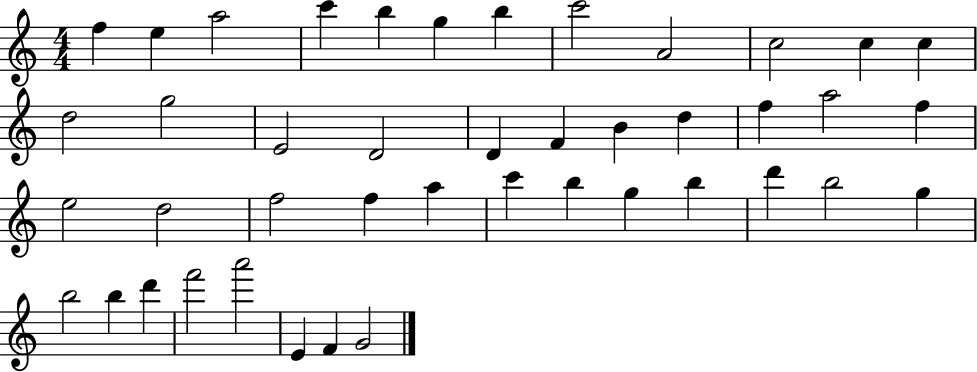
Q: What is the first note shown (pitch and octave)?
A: F5